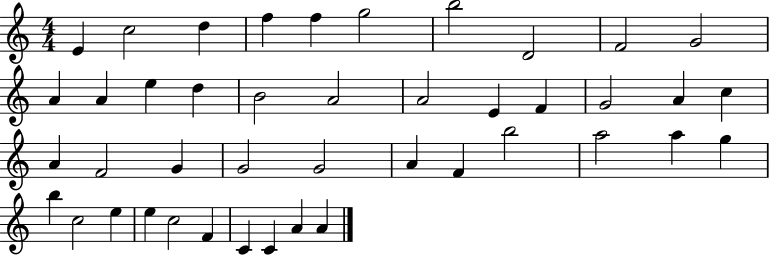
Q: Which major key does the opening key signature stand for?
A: C major